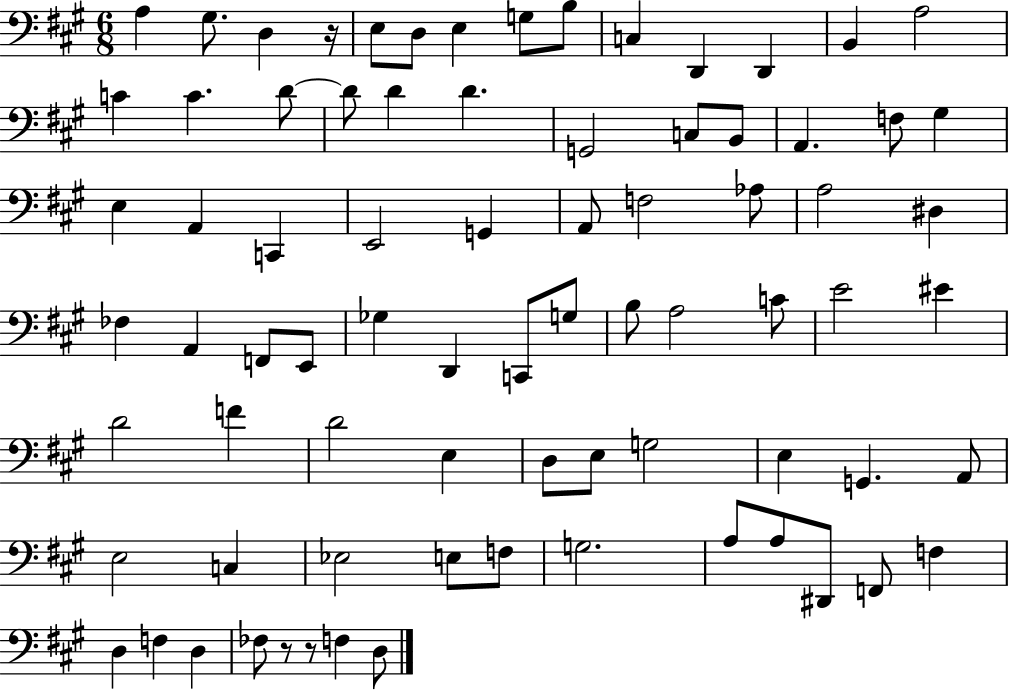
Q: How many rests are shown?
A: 3